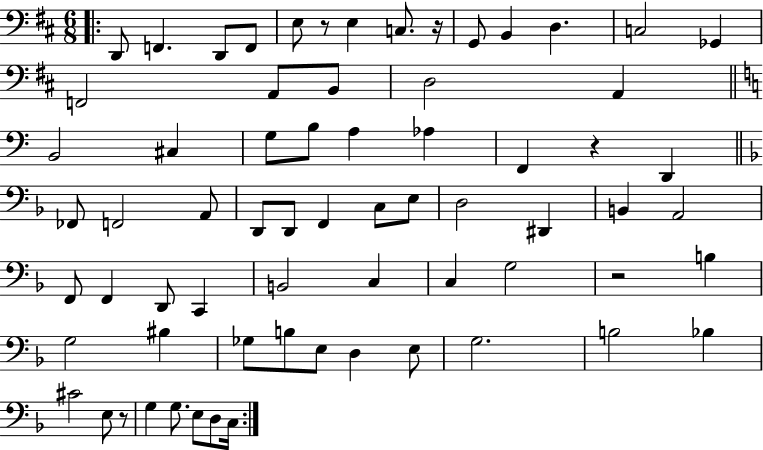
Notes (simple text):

D2/e F2/q. D2/e F2/e E3/e R/e E3/q C3/e. R/s G2/e B2/q D3/q. C3/h Gb2/q F2/h A2/e B2/e D3/h A2/q B2/h C#3/q G3/e B3/e A3/q Ab3/q F2/q R/q D2/q Fb2/e F2/h A2/e D2/e D2/e F2/q C3/e E3/e D3/h D#2/q B2/q A2/h F2/e F2/q D2/e C2/q B2/h C3/q C3/q G3/h R/h B3/q G3/h B#3/q Gb3/e B3/e E3/e D3/q E3/e G3/h. B3/h Bb3/q C#4/h E3/e R/e G3/q G3/e. E3/e D3/e C3/s